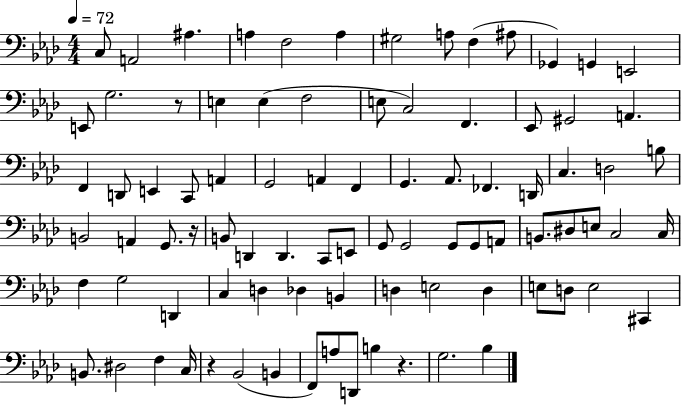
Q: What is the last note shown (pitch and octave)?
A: Bb3